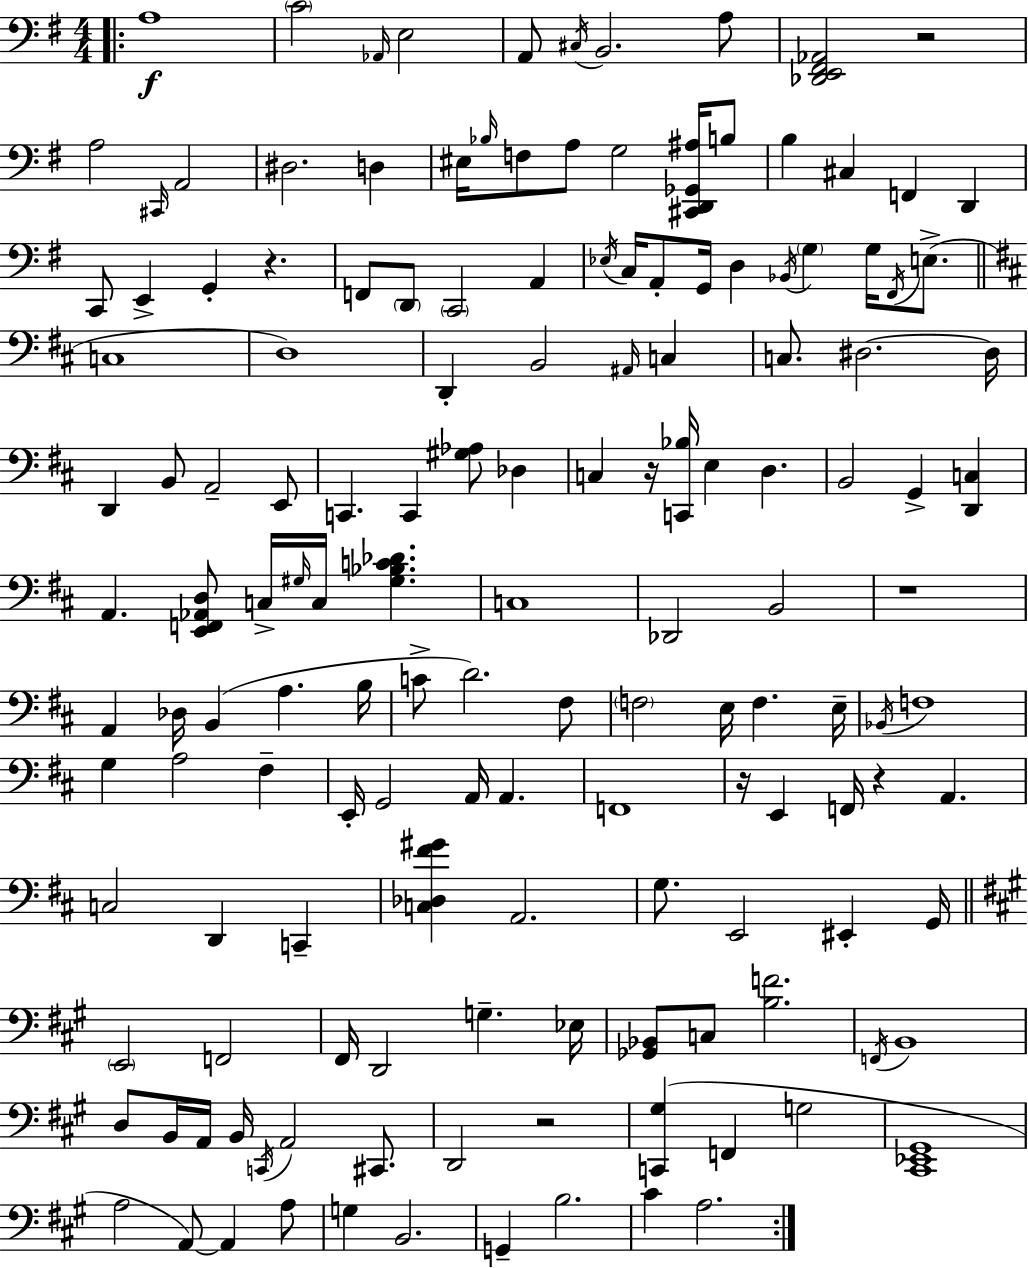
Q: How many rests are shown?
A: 7